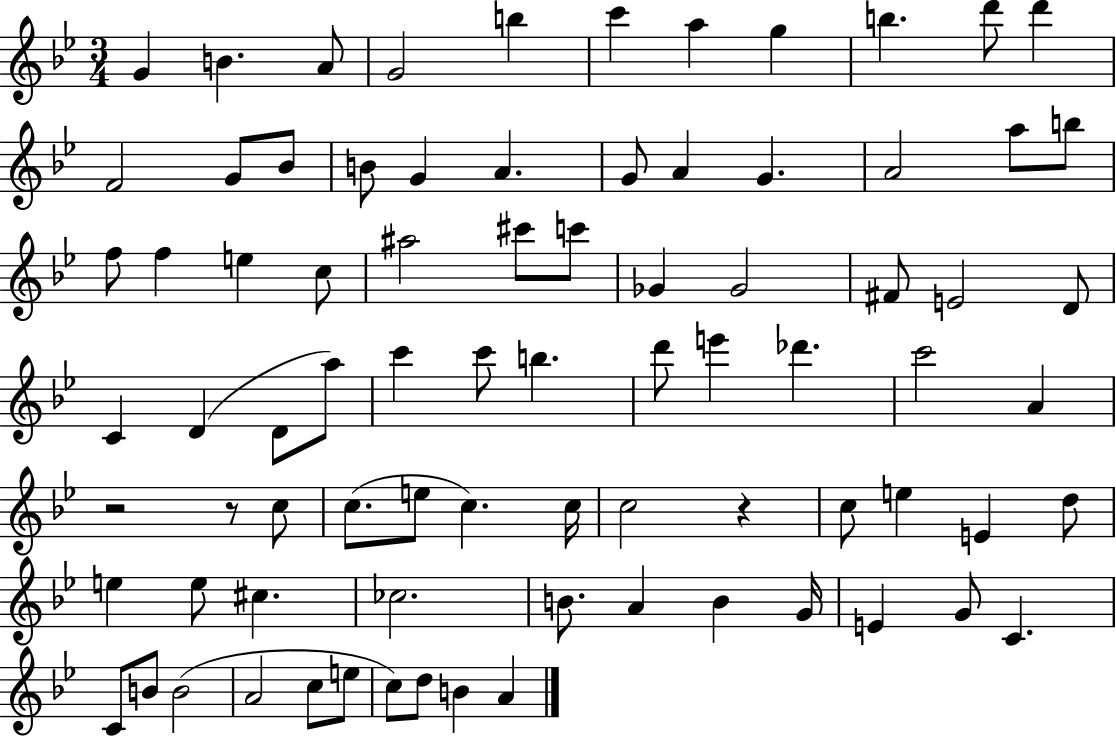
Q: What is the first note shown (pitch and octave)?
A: G4